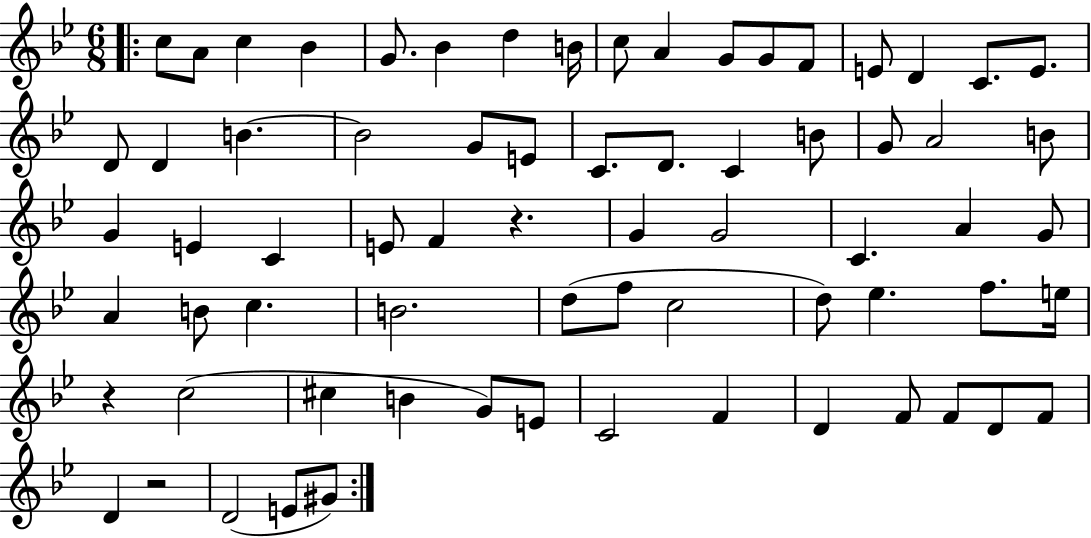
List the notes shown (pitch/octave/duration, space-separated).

C5/e A4/e C5/q Bb4/q G4/e. Bb4/q D5/q B4/s C5/e A4/q G4/e G4/e F4/e E4/e D4/q C4/e. E4/e. D4/e D4/q B4/q. B4/h G4/e E4/e C4/e. D4/e. C4/q B4/e G4/e A4/h B4/e G4/q E4/q C4/q E4/e F4/q R/q. G4/q G4/h C4/q. A4/q G4/e A4/q B4/e C5/q. B4/h. D5/e F5/e C5/h D5/e Eb5/q. F5/e. E5/s R/q C5/h C#5/q B4/q G4/e E4/e C4/h F4/q D4/q F4/e F4/e D4/e F4/e D4/q R/h D4/h E4/e G#4/e